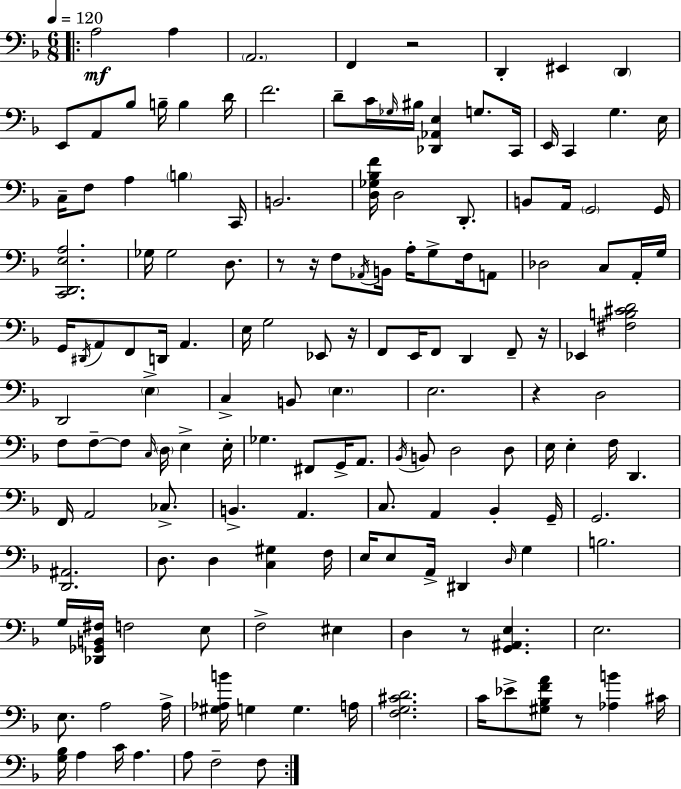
A3/h A3/q A2/h. F2/q R/h D2/q E#2/q D2/q E2/e A2/e Bb3/e B3/s B3/q D4/s F4/h. D4/e C4/s {Gb3/s} B#3/s [Db2,Ab2,E3]/q G3/e. C2/s E2/s C2/q G3/q. E3/s C3/s F3/e A3/q B3/q C2/s B2/h. [D3,Gb3,Bb3,F4]/s D3/h D2/e. B2/e A2/s G2/h G2/s [C2,D2,E3,A3]/h. Gb3/s Gb3/h D3/e. R/e R/s F3/e {Ab2/s} B2/s A3/s G3/e F3/s A2/e Db3/h C3/e A2/s G3/s G2/s {D#2/s} A2/e F2/e D2/s A2/q. E3/s G3/h Eb2/e R/s F2/e E2/s F2/e D2/q F2/e R/s Eb2/q [F#3,B3,C#4,D4]/h D2/h E3/q C3/q B2/e E3/q. E3/h. R/q D3/h F3/e F3/e F3/e {C3/s} D3/s E3/q E3/s Gb3/q. F#2/e G2/s A2/e. {Bb2/s} B2/e D3/h D3/e E3/s E3/q F3/s D2/q. F2/s A2/h Cb3/e. B2/q. A2/q. C3/e. A2/q Bb2/q G2/s G2/h. [D2,A#2]/h. D3/e. D3/q [C3,G#3]/q F3/s E3/s E3/e A2/s D#2/q {D3/s} G3/q B3/h. G3/s [Db2,Gb2,B2,F#3]/s F3/h E3/e F3/h E#3/q D3/q R/e [G2,A#2,E3]/q. E3/h. E3/e. A3/h A3/s [G#3,Ab3,B4]/s G3/q G3/q. A3/s [F3,G3,C#4,D4]/h. C4/s Eb4/e [G#3,Bb3,F4,A4]/e R/e [Ab3,B4]/q C#4/s [G3,Bb3]/s A3/q C4/s A3/q. A3/e F3/h F3/e